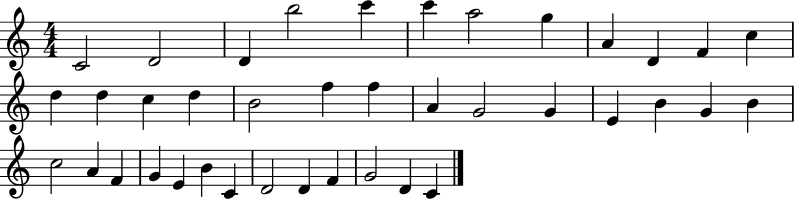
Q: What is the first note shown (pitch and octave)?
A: C4